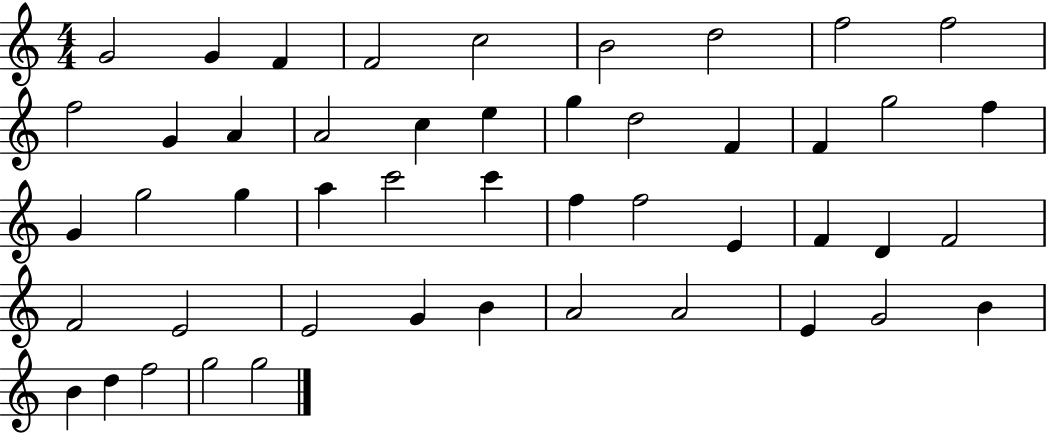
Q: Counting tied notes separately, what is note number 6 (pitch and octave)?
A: B4